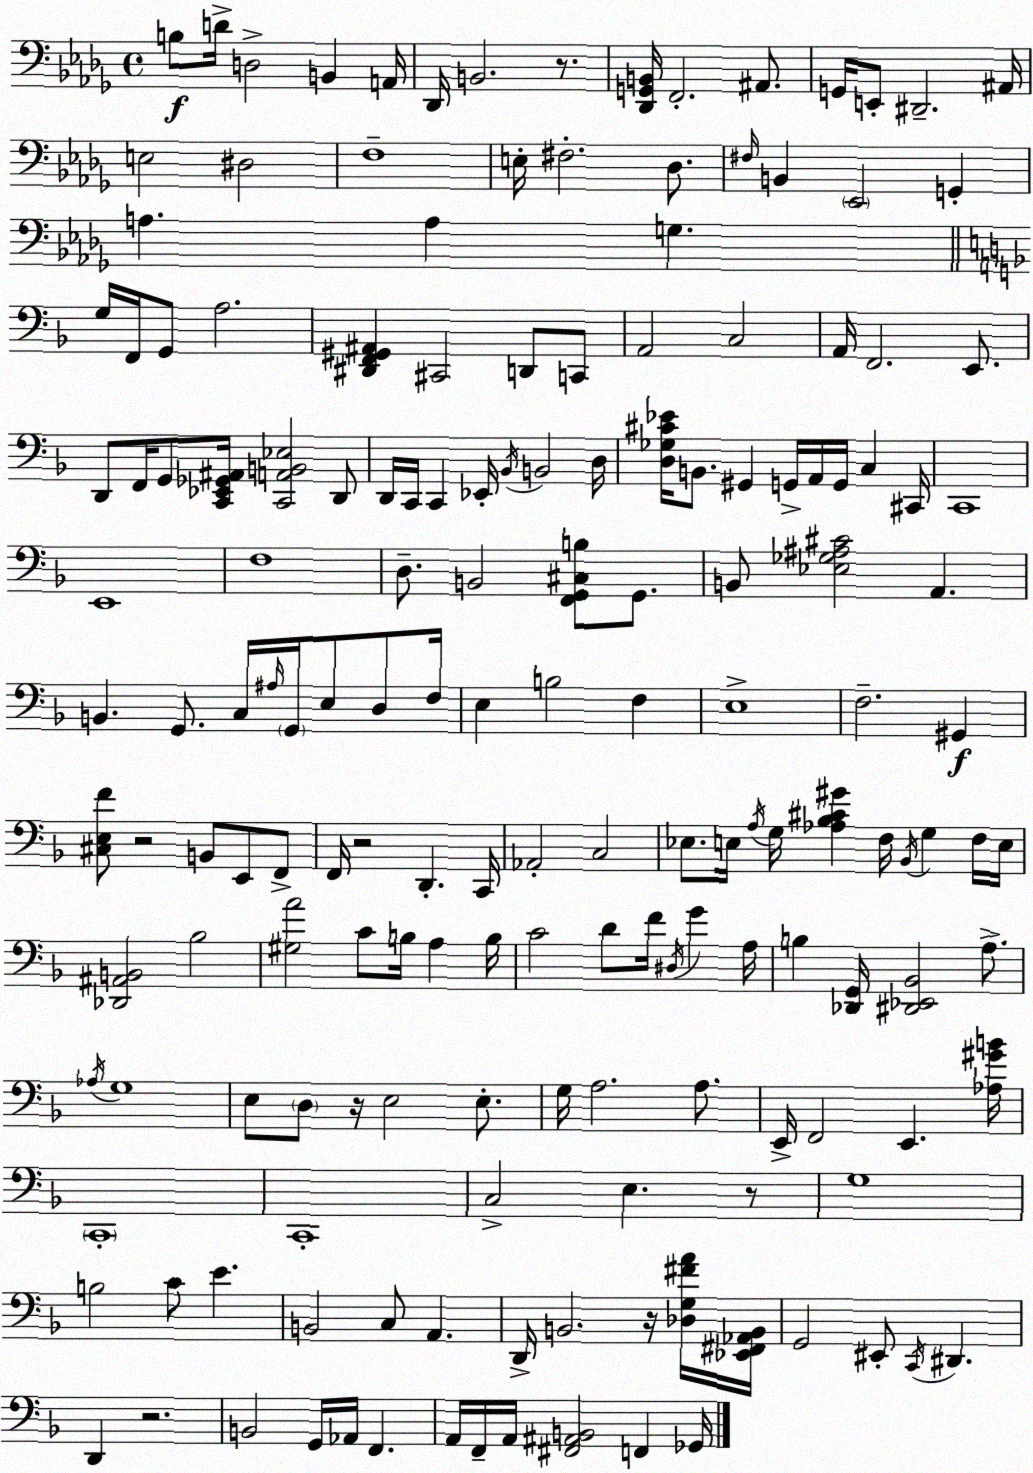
X:1
T:
M:C
L:1/8
K:Bbm clef=bass
!f!=B, !accent!=D/2 !accent!=D,4 =B,,2 =A,,/2 | D,,/2 =B,,6 z3/2 | [D,,=G,,=B,,]/2 .F,,6 ^A,,3/2 | =G,,/2 .=E,, !tenuto!^D,,6 ^A,,/2 |
=E,4 ^D,4 | !tenuto!F,8 | .=E,/2 .^F,6 D,3/2 | {^F,/2} =B,,2 E,,4 .=G,,2 |
=A,3 =A,2 =G,3 ||
K:Dm clef=bass
G,/2 F,,/2 G,, A,6 | [^D,,F,,^G,,^A,,]2 ^C,,4 =D,, =C,, | A,,4 C,4 | A,,/2 F,,6 E,,3/2 |
D,, F,,/2 G,, [C,,_E,,_G,,^A,,]/2 [C,,=A,,=B,,_E,]4 D,, | D,,/2 C,,/2 C,,2 ._E,,/2 {/B,,/2} =B,,4 D,/2 | [D,_G,^C_E]/2 =B,,3/2 ^G,,2 !accent!=G,,/2 A,,/2 =G,,/2 =C,2 ^C,,/2 | C,,8 |
E,,8 | F,8 | !tenuto!D,3/2 =B,,4 [F,,G,,^C,=B,] G,,3/2 | =B,, [_E,_G,^A,^C]4 =A,,3 |
=B,,3 G,,3/2 C,/2 {^A,/2} G,,/2 E, D, F,/2 | E,2 =B,4 F,2 | !accent!E,8 | !tenuto!F,6 !f!^G,,2 |
[^C,E,F] z4 =B,, E,, !accent!F,, | F,,/2 z4 .D,,3 C,,/2 | ._A,,4 C,4 | _E,3/2 =E,/2 {/A,/2} G,/2 [_A,B,^C^G]2 F,/2 {/B,,/2} =G,2 F,/2 =E,/2 |
[_D,,^A,,=B,,]4 _B,4 | [^G,A]4 C =B,/2 A,2 =B,/2 | C4 D F/2 {/^D,/2} G2 A,/2 | =B,2 [_D,,G,,]/2 [^D,,_E,,_B,,]4 !accent!A,3/2 |
{/_A,/2} G,8 | E, D, z/2 E,4 .E,3/2 | G,/2 A,6 A,3/2 | !accent!E,,/2 F,,4 E,,3 [_A,^G=B]/2 |
.C,,8 | .C,,8 | !accent!C,4 E,3 z | G,8 |
=B,4 C E3 | =B,,4 C, A,,3 | !accent!D,,/2 =B,,6 z/2 [_D,G,^FA]/2 [_E,,^F,,_A,,=B,,]/2 | G,,4 .^E,, {/C,,/2} ^D,,3 |
D,,2 z6 | =B,,4 G,,/2 _A,,/2 F,,3 | A,,/2 !tenuto!F,,/2 A,,/2 [^F,,^A,,=B,,]4 =F,,2 _G,,/2 |]